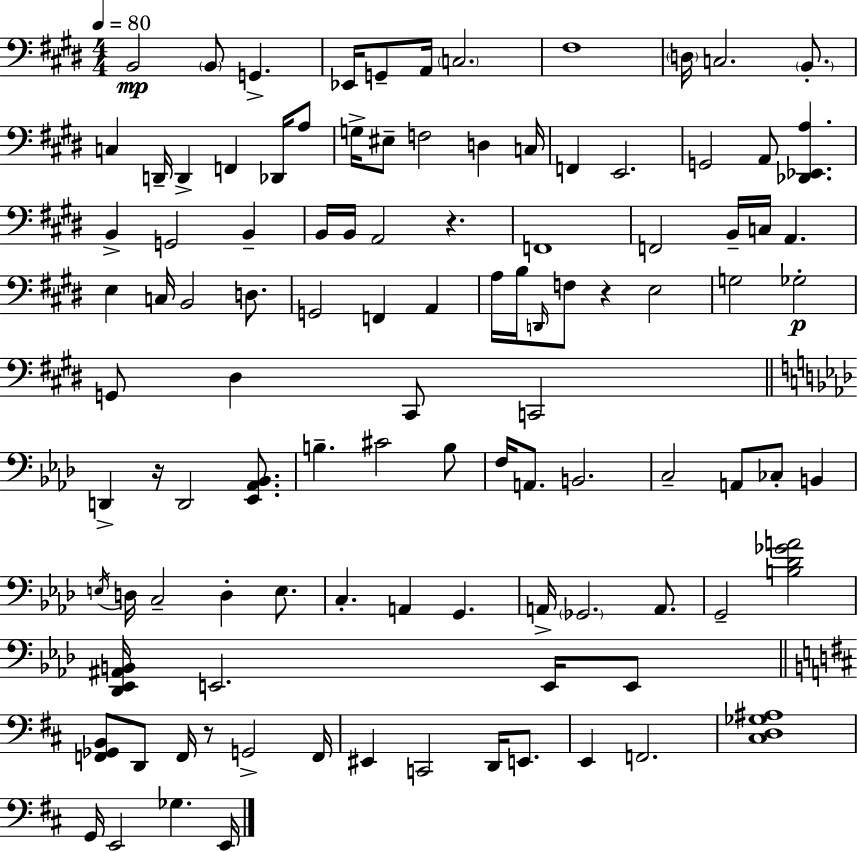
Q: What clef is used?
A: bass